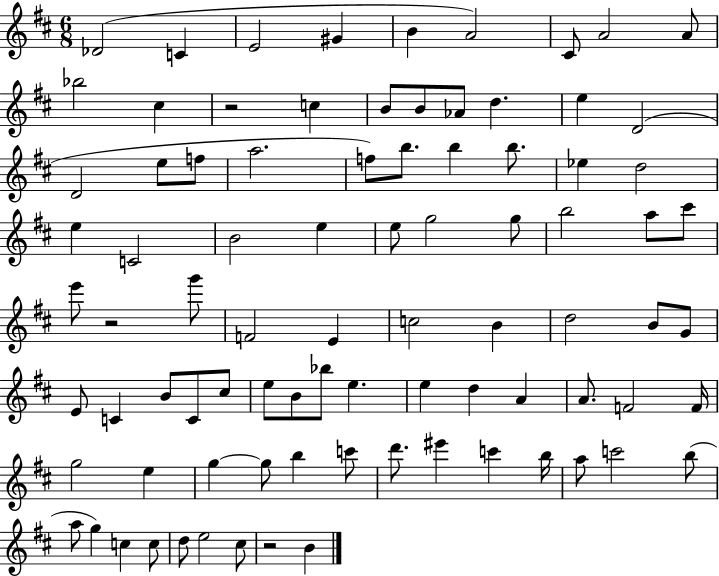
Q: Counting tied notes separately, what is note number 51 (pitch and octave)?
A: C4